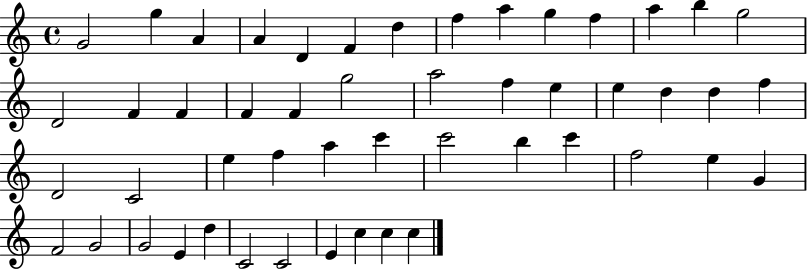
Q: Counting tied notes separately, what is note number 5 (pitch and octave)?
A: D4